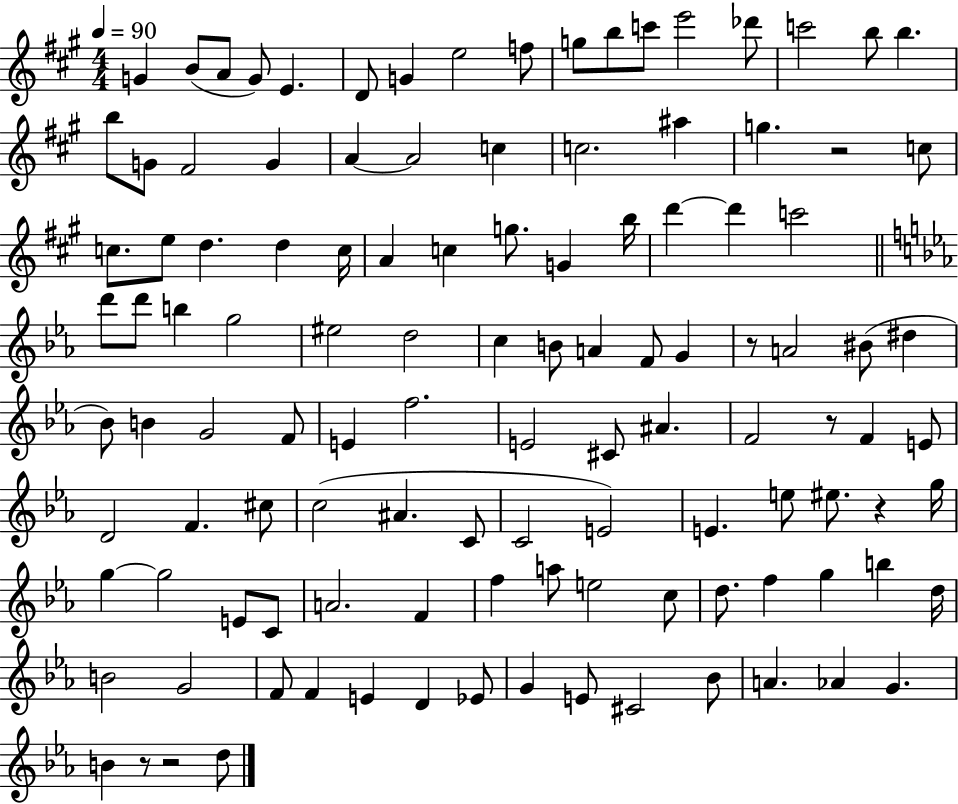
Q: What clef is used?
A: treble